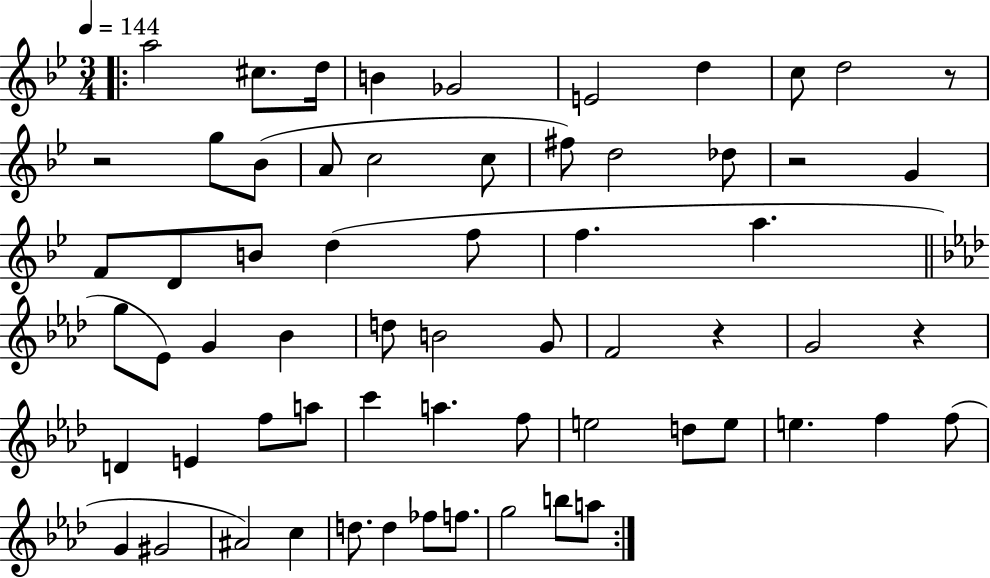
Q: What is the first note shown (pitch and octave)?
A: A5